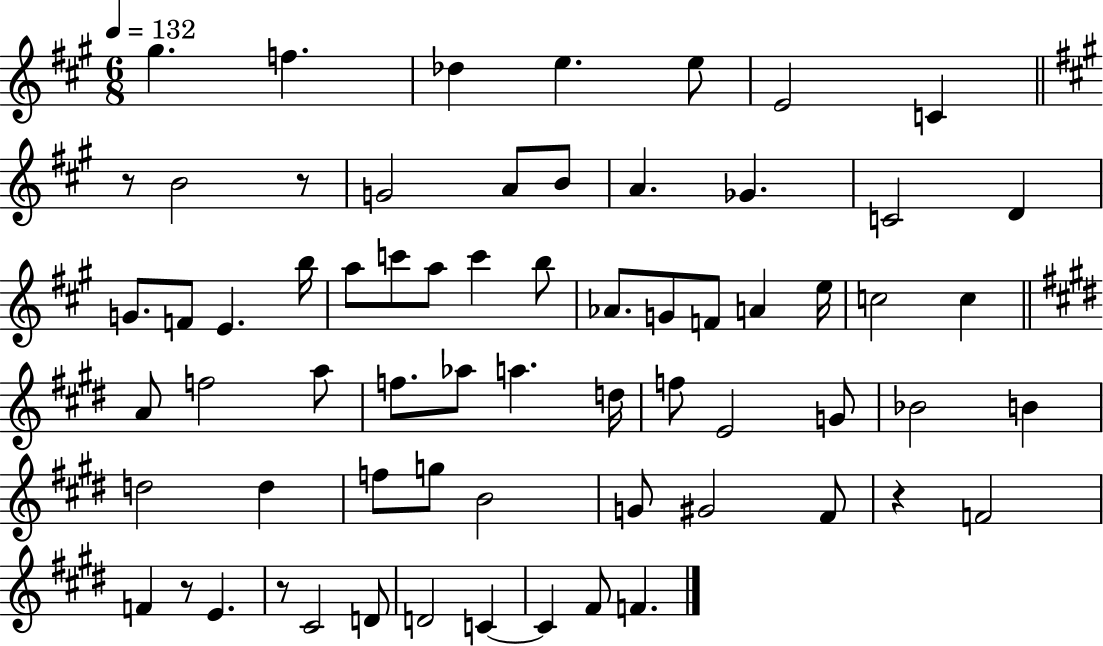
G#5/q. F5/q. Db5/q E5/q. E5/e E4/h C4/q R/e B4/h R/e G4/h A4/e B4/e A4/q. Gb4/q. C4/h D4/q G4/e. F4/e E4/q. B5/s A5/e C6/e A5/e C6/q B5/e Ab4/e. G4/e F4/e A4/q E5/s C5/h C5/q A4/e F5/h A5/e F5/e. Ab5/e A5/q. D5/s F5/e E4/h G4/e Bb4/h B4/q D5/h D5/q F5/e G5/e B4/h G4/e G#4/h F#4/e R/q F4/h F4/q R/e E4/q. R/e C#4/h D4/e D4/h C4/q C4/q F#4/e F4/q.